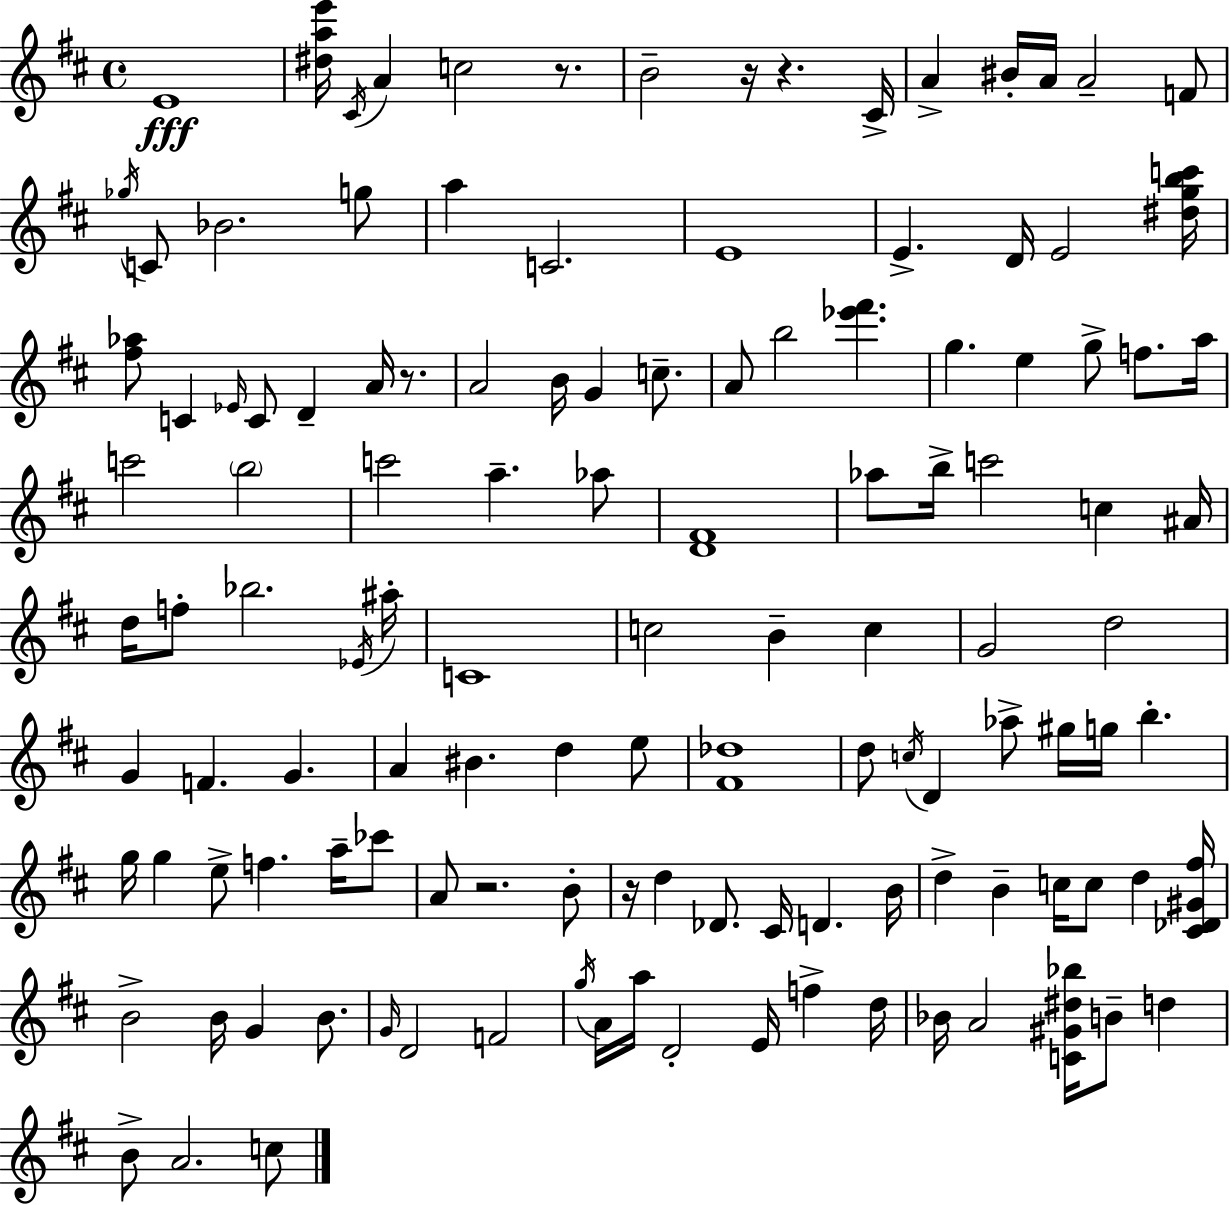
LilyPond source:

{
  \clef treble
  \time 4/4
  \defaultTimeSignature
  \key d \major
  e'1\fff | <dis'' a'' e'''>16 \acciaccatura { cis'16 } a'4 c''2 r8. | b'2-- r16 r4. cis'16-> | a'4-> bis'16-. a'16 a'2-- f'8 | \break \acciaccatura { ges''16 } c'8 bes'2. g''8 | a''4 c'2. | e'1 | e'4.-> d'16 e'2 <dis'' g'' b'' c'''>16 | \break <fis'' aes''>8 c'4 \grace { ees'16 } c'8 d'4-- a'16 r8. | a'2 b'16 g'4 c''8.-- | a'8 b''2 <ees''' fis'''>4. | g''4. e''4 g''8-> f''8. a''16 | \break c'''2 \parenthesize b''2 | c'''2 a''4.-- aes''8 | <d' fis'>1 | aes''8 b''16-> c'''2 c''4 ais'16 | \break d''16 f''8-. bes''2. \acciaccatura { ees'16 } ais''16-. | c'1 | c''2 b'4-- c''4 | g'2 d''2 | \break g'4 f'4. g'4. | a'4 bis'4. d''4 e''8 | <fis' des''>1 | d''8 \acciaccatura { c''16 } d'4 aes''8-> gis''16 g''16 b''4.-. | \break g''16 g''4 e''8-> f''4. a''16-- ces'''8 | a'8 r2. b'8-. | r16 d''4 des'8. cis'16 d'4. b'16 | d''4-> b'4-- c''16 c''8 d''4 <cis' des' gis' fis''>16 | \break b'2-> b'16 g'4 b'8. | \grace { g'16 } d'2 f'2 | \acciaccatura { g''16 } a'16 a''16 d'2-. e'16 f''4-> d''16 | bes'16 a'2 <c' gis' dis'' bes''>16 b'8-- d''4 | \break b'8-> a'2. c''8 | \bar "|."
}